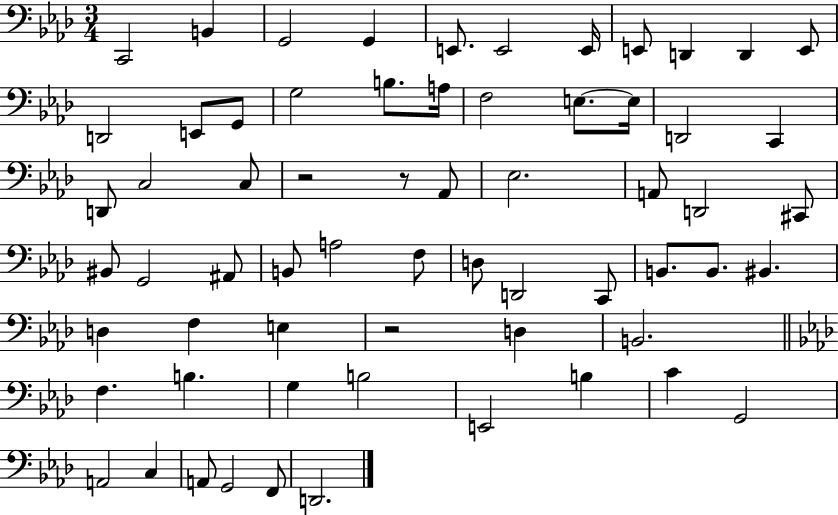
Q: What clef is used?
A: bass